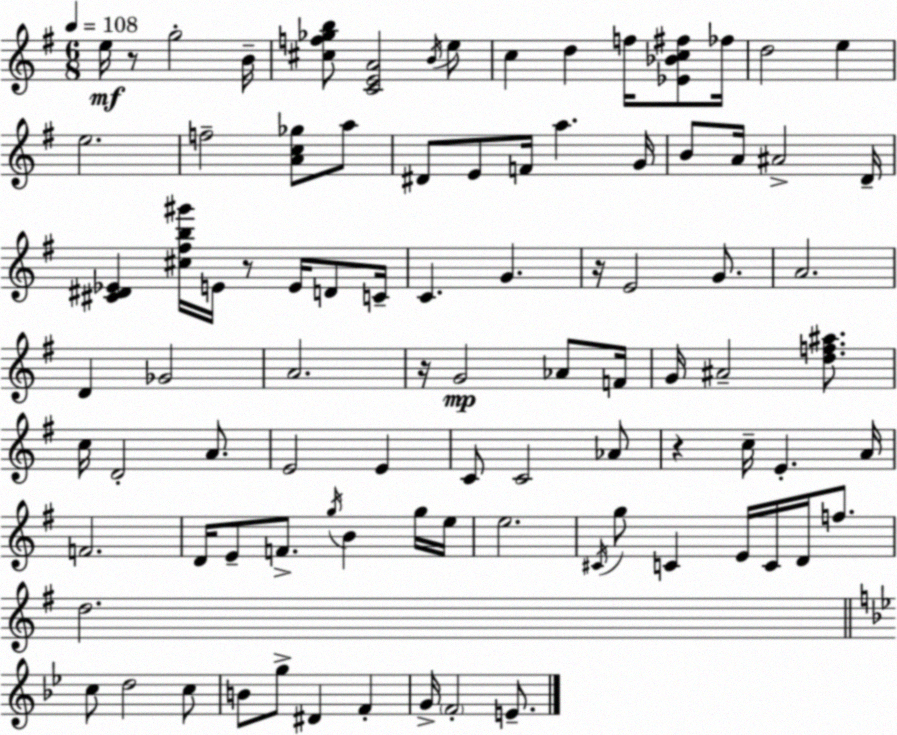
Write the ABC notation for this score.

X:1
T:
M:6/8
L:1/8
Q:1/4=108
K:G
!mf!e/2 z .g4 !tenuto!B/2 | [^c=f_gb] [=CEA]4 {/B/2} e | c2 d2 =f/2 [_E_Bc^f] _f/2 | d4 e2 |
e6 | !tenuto!=f4 [Ac_g] a | ^D E =F/2 a3 G/2 | B A/2 !accent!^A4 !tenuto!D/2 |
[^C^D_E]2 [^cfb^g']/2 =E/2 z =E/2 =D !tenuto!=C/2 | C3 G3 | z/2 E4 G3/2 | A6 |
D2 _G4 | A6 | z/2 !mp!G4 _A =F/2 | G/2 !tenuto!^A4 [d=f^a]3/2 |
c/2 .D4 A3/2 | E4 E2 | C C4 _A | z2 !tenuto!c/2 .E3 A/2 |
=F6 | D/2 !tenuto!E !accent!=F3/2 {/g/2} B2 g/2 e/2 | e6 | {/^C/2} g =C2 E/2 =C/2 D/2 =f3/2 |
d6 ||
K:Bb
c d4 c | =B !accent!g ^D2 .F2 | !accent!G/2 .F4 !tenuto!=E3/2 |]